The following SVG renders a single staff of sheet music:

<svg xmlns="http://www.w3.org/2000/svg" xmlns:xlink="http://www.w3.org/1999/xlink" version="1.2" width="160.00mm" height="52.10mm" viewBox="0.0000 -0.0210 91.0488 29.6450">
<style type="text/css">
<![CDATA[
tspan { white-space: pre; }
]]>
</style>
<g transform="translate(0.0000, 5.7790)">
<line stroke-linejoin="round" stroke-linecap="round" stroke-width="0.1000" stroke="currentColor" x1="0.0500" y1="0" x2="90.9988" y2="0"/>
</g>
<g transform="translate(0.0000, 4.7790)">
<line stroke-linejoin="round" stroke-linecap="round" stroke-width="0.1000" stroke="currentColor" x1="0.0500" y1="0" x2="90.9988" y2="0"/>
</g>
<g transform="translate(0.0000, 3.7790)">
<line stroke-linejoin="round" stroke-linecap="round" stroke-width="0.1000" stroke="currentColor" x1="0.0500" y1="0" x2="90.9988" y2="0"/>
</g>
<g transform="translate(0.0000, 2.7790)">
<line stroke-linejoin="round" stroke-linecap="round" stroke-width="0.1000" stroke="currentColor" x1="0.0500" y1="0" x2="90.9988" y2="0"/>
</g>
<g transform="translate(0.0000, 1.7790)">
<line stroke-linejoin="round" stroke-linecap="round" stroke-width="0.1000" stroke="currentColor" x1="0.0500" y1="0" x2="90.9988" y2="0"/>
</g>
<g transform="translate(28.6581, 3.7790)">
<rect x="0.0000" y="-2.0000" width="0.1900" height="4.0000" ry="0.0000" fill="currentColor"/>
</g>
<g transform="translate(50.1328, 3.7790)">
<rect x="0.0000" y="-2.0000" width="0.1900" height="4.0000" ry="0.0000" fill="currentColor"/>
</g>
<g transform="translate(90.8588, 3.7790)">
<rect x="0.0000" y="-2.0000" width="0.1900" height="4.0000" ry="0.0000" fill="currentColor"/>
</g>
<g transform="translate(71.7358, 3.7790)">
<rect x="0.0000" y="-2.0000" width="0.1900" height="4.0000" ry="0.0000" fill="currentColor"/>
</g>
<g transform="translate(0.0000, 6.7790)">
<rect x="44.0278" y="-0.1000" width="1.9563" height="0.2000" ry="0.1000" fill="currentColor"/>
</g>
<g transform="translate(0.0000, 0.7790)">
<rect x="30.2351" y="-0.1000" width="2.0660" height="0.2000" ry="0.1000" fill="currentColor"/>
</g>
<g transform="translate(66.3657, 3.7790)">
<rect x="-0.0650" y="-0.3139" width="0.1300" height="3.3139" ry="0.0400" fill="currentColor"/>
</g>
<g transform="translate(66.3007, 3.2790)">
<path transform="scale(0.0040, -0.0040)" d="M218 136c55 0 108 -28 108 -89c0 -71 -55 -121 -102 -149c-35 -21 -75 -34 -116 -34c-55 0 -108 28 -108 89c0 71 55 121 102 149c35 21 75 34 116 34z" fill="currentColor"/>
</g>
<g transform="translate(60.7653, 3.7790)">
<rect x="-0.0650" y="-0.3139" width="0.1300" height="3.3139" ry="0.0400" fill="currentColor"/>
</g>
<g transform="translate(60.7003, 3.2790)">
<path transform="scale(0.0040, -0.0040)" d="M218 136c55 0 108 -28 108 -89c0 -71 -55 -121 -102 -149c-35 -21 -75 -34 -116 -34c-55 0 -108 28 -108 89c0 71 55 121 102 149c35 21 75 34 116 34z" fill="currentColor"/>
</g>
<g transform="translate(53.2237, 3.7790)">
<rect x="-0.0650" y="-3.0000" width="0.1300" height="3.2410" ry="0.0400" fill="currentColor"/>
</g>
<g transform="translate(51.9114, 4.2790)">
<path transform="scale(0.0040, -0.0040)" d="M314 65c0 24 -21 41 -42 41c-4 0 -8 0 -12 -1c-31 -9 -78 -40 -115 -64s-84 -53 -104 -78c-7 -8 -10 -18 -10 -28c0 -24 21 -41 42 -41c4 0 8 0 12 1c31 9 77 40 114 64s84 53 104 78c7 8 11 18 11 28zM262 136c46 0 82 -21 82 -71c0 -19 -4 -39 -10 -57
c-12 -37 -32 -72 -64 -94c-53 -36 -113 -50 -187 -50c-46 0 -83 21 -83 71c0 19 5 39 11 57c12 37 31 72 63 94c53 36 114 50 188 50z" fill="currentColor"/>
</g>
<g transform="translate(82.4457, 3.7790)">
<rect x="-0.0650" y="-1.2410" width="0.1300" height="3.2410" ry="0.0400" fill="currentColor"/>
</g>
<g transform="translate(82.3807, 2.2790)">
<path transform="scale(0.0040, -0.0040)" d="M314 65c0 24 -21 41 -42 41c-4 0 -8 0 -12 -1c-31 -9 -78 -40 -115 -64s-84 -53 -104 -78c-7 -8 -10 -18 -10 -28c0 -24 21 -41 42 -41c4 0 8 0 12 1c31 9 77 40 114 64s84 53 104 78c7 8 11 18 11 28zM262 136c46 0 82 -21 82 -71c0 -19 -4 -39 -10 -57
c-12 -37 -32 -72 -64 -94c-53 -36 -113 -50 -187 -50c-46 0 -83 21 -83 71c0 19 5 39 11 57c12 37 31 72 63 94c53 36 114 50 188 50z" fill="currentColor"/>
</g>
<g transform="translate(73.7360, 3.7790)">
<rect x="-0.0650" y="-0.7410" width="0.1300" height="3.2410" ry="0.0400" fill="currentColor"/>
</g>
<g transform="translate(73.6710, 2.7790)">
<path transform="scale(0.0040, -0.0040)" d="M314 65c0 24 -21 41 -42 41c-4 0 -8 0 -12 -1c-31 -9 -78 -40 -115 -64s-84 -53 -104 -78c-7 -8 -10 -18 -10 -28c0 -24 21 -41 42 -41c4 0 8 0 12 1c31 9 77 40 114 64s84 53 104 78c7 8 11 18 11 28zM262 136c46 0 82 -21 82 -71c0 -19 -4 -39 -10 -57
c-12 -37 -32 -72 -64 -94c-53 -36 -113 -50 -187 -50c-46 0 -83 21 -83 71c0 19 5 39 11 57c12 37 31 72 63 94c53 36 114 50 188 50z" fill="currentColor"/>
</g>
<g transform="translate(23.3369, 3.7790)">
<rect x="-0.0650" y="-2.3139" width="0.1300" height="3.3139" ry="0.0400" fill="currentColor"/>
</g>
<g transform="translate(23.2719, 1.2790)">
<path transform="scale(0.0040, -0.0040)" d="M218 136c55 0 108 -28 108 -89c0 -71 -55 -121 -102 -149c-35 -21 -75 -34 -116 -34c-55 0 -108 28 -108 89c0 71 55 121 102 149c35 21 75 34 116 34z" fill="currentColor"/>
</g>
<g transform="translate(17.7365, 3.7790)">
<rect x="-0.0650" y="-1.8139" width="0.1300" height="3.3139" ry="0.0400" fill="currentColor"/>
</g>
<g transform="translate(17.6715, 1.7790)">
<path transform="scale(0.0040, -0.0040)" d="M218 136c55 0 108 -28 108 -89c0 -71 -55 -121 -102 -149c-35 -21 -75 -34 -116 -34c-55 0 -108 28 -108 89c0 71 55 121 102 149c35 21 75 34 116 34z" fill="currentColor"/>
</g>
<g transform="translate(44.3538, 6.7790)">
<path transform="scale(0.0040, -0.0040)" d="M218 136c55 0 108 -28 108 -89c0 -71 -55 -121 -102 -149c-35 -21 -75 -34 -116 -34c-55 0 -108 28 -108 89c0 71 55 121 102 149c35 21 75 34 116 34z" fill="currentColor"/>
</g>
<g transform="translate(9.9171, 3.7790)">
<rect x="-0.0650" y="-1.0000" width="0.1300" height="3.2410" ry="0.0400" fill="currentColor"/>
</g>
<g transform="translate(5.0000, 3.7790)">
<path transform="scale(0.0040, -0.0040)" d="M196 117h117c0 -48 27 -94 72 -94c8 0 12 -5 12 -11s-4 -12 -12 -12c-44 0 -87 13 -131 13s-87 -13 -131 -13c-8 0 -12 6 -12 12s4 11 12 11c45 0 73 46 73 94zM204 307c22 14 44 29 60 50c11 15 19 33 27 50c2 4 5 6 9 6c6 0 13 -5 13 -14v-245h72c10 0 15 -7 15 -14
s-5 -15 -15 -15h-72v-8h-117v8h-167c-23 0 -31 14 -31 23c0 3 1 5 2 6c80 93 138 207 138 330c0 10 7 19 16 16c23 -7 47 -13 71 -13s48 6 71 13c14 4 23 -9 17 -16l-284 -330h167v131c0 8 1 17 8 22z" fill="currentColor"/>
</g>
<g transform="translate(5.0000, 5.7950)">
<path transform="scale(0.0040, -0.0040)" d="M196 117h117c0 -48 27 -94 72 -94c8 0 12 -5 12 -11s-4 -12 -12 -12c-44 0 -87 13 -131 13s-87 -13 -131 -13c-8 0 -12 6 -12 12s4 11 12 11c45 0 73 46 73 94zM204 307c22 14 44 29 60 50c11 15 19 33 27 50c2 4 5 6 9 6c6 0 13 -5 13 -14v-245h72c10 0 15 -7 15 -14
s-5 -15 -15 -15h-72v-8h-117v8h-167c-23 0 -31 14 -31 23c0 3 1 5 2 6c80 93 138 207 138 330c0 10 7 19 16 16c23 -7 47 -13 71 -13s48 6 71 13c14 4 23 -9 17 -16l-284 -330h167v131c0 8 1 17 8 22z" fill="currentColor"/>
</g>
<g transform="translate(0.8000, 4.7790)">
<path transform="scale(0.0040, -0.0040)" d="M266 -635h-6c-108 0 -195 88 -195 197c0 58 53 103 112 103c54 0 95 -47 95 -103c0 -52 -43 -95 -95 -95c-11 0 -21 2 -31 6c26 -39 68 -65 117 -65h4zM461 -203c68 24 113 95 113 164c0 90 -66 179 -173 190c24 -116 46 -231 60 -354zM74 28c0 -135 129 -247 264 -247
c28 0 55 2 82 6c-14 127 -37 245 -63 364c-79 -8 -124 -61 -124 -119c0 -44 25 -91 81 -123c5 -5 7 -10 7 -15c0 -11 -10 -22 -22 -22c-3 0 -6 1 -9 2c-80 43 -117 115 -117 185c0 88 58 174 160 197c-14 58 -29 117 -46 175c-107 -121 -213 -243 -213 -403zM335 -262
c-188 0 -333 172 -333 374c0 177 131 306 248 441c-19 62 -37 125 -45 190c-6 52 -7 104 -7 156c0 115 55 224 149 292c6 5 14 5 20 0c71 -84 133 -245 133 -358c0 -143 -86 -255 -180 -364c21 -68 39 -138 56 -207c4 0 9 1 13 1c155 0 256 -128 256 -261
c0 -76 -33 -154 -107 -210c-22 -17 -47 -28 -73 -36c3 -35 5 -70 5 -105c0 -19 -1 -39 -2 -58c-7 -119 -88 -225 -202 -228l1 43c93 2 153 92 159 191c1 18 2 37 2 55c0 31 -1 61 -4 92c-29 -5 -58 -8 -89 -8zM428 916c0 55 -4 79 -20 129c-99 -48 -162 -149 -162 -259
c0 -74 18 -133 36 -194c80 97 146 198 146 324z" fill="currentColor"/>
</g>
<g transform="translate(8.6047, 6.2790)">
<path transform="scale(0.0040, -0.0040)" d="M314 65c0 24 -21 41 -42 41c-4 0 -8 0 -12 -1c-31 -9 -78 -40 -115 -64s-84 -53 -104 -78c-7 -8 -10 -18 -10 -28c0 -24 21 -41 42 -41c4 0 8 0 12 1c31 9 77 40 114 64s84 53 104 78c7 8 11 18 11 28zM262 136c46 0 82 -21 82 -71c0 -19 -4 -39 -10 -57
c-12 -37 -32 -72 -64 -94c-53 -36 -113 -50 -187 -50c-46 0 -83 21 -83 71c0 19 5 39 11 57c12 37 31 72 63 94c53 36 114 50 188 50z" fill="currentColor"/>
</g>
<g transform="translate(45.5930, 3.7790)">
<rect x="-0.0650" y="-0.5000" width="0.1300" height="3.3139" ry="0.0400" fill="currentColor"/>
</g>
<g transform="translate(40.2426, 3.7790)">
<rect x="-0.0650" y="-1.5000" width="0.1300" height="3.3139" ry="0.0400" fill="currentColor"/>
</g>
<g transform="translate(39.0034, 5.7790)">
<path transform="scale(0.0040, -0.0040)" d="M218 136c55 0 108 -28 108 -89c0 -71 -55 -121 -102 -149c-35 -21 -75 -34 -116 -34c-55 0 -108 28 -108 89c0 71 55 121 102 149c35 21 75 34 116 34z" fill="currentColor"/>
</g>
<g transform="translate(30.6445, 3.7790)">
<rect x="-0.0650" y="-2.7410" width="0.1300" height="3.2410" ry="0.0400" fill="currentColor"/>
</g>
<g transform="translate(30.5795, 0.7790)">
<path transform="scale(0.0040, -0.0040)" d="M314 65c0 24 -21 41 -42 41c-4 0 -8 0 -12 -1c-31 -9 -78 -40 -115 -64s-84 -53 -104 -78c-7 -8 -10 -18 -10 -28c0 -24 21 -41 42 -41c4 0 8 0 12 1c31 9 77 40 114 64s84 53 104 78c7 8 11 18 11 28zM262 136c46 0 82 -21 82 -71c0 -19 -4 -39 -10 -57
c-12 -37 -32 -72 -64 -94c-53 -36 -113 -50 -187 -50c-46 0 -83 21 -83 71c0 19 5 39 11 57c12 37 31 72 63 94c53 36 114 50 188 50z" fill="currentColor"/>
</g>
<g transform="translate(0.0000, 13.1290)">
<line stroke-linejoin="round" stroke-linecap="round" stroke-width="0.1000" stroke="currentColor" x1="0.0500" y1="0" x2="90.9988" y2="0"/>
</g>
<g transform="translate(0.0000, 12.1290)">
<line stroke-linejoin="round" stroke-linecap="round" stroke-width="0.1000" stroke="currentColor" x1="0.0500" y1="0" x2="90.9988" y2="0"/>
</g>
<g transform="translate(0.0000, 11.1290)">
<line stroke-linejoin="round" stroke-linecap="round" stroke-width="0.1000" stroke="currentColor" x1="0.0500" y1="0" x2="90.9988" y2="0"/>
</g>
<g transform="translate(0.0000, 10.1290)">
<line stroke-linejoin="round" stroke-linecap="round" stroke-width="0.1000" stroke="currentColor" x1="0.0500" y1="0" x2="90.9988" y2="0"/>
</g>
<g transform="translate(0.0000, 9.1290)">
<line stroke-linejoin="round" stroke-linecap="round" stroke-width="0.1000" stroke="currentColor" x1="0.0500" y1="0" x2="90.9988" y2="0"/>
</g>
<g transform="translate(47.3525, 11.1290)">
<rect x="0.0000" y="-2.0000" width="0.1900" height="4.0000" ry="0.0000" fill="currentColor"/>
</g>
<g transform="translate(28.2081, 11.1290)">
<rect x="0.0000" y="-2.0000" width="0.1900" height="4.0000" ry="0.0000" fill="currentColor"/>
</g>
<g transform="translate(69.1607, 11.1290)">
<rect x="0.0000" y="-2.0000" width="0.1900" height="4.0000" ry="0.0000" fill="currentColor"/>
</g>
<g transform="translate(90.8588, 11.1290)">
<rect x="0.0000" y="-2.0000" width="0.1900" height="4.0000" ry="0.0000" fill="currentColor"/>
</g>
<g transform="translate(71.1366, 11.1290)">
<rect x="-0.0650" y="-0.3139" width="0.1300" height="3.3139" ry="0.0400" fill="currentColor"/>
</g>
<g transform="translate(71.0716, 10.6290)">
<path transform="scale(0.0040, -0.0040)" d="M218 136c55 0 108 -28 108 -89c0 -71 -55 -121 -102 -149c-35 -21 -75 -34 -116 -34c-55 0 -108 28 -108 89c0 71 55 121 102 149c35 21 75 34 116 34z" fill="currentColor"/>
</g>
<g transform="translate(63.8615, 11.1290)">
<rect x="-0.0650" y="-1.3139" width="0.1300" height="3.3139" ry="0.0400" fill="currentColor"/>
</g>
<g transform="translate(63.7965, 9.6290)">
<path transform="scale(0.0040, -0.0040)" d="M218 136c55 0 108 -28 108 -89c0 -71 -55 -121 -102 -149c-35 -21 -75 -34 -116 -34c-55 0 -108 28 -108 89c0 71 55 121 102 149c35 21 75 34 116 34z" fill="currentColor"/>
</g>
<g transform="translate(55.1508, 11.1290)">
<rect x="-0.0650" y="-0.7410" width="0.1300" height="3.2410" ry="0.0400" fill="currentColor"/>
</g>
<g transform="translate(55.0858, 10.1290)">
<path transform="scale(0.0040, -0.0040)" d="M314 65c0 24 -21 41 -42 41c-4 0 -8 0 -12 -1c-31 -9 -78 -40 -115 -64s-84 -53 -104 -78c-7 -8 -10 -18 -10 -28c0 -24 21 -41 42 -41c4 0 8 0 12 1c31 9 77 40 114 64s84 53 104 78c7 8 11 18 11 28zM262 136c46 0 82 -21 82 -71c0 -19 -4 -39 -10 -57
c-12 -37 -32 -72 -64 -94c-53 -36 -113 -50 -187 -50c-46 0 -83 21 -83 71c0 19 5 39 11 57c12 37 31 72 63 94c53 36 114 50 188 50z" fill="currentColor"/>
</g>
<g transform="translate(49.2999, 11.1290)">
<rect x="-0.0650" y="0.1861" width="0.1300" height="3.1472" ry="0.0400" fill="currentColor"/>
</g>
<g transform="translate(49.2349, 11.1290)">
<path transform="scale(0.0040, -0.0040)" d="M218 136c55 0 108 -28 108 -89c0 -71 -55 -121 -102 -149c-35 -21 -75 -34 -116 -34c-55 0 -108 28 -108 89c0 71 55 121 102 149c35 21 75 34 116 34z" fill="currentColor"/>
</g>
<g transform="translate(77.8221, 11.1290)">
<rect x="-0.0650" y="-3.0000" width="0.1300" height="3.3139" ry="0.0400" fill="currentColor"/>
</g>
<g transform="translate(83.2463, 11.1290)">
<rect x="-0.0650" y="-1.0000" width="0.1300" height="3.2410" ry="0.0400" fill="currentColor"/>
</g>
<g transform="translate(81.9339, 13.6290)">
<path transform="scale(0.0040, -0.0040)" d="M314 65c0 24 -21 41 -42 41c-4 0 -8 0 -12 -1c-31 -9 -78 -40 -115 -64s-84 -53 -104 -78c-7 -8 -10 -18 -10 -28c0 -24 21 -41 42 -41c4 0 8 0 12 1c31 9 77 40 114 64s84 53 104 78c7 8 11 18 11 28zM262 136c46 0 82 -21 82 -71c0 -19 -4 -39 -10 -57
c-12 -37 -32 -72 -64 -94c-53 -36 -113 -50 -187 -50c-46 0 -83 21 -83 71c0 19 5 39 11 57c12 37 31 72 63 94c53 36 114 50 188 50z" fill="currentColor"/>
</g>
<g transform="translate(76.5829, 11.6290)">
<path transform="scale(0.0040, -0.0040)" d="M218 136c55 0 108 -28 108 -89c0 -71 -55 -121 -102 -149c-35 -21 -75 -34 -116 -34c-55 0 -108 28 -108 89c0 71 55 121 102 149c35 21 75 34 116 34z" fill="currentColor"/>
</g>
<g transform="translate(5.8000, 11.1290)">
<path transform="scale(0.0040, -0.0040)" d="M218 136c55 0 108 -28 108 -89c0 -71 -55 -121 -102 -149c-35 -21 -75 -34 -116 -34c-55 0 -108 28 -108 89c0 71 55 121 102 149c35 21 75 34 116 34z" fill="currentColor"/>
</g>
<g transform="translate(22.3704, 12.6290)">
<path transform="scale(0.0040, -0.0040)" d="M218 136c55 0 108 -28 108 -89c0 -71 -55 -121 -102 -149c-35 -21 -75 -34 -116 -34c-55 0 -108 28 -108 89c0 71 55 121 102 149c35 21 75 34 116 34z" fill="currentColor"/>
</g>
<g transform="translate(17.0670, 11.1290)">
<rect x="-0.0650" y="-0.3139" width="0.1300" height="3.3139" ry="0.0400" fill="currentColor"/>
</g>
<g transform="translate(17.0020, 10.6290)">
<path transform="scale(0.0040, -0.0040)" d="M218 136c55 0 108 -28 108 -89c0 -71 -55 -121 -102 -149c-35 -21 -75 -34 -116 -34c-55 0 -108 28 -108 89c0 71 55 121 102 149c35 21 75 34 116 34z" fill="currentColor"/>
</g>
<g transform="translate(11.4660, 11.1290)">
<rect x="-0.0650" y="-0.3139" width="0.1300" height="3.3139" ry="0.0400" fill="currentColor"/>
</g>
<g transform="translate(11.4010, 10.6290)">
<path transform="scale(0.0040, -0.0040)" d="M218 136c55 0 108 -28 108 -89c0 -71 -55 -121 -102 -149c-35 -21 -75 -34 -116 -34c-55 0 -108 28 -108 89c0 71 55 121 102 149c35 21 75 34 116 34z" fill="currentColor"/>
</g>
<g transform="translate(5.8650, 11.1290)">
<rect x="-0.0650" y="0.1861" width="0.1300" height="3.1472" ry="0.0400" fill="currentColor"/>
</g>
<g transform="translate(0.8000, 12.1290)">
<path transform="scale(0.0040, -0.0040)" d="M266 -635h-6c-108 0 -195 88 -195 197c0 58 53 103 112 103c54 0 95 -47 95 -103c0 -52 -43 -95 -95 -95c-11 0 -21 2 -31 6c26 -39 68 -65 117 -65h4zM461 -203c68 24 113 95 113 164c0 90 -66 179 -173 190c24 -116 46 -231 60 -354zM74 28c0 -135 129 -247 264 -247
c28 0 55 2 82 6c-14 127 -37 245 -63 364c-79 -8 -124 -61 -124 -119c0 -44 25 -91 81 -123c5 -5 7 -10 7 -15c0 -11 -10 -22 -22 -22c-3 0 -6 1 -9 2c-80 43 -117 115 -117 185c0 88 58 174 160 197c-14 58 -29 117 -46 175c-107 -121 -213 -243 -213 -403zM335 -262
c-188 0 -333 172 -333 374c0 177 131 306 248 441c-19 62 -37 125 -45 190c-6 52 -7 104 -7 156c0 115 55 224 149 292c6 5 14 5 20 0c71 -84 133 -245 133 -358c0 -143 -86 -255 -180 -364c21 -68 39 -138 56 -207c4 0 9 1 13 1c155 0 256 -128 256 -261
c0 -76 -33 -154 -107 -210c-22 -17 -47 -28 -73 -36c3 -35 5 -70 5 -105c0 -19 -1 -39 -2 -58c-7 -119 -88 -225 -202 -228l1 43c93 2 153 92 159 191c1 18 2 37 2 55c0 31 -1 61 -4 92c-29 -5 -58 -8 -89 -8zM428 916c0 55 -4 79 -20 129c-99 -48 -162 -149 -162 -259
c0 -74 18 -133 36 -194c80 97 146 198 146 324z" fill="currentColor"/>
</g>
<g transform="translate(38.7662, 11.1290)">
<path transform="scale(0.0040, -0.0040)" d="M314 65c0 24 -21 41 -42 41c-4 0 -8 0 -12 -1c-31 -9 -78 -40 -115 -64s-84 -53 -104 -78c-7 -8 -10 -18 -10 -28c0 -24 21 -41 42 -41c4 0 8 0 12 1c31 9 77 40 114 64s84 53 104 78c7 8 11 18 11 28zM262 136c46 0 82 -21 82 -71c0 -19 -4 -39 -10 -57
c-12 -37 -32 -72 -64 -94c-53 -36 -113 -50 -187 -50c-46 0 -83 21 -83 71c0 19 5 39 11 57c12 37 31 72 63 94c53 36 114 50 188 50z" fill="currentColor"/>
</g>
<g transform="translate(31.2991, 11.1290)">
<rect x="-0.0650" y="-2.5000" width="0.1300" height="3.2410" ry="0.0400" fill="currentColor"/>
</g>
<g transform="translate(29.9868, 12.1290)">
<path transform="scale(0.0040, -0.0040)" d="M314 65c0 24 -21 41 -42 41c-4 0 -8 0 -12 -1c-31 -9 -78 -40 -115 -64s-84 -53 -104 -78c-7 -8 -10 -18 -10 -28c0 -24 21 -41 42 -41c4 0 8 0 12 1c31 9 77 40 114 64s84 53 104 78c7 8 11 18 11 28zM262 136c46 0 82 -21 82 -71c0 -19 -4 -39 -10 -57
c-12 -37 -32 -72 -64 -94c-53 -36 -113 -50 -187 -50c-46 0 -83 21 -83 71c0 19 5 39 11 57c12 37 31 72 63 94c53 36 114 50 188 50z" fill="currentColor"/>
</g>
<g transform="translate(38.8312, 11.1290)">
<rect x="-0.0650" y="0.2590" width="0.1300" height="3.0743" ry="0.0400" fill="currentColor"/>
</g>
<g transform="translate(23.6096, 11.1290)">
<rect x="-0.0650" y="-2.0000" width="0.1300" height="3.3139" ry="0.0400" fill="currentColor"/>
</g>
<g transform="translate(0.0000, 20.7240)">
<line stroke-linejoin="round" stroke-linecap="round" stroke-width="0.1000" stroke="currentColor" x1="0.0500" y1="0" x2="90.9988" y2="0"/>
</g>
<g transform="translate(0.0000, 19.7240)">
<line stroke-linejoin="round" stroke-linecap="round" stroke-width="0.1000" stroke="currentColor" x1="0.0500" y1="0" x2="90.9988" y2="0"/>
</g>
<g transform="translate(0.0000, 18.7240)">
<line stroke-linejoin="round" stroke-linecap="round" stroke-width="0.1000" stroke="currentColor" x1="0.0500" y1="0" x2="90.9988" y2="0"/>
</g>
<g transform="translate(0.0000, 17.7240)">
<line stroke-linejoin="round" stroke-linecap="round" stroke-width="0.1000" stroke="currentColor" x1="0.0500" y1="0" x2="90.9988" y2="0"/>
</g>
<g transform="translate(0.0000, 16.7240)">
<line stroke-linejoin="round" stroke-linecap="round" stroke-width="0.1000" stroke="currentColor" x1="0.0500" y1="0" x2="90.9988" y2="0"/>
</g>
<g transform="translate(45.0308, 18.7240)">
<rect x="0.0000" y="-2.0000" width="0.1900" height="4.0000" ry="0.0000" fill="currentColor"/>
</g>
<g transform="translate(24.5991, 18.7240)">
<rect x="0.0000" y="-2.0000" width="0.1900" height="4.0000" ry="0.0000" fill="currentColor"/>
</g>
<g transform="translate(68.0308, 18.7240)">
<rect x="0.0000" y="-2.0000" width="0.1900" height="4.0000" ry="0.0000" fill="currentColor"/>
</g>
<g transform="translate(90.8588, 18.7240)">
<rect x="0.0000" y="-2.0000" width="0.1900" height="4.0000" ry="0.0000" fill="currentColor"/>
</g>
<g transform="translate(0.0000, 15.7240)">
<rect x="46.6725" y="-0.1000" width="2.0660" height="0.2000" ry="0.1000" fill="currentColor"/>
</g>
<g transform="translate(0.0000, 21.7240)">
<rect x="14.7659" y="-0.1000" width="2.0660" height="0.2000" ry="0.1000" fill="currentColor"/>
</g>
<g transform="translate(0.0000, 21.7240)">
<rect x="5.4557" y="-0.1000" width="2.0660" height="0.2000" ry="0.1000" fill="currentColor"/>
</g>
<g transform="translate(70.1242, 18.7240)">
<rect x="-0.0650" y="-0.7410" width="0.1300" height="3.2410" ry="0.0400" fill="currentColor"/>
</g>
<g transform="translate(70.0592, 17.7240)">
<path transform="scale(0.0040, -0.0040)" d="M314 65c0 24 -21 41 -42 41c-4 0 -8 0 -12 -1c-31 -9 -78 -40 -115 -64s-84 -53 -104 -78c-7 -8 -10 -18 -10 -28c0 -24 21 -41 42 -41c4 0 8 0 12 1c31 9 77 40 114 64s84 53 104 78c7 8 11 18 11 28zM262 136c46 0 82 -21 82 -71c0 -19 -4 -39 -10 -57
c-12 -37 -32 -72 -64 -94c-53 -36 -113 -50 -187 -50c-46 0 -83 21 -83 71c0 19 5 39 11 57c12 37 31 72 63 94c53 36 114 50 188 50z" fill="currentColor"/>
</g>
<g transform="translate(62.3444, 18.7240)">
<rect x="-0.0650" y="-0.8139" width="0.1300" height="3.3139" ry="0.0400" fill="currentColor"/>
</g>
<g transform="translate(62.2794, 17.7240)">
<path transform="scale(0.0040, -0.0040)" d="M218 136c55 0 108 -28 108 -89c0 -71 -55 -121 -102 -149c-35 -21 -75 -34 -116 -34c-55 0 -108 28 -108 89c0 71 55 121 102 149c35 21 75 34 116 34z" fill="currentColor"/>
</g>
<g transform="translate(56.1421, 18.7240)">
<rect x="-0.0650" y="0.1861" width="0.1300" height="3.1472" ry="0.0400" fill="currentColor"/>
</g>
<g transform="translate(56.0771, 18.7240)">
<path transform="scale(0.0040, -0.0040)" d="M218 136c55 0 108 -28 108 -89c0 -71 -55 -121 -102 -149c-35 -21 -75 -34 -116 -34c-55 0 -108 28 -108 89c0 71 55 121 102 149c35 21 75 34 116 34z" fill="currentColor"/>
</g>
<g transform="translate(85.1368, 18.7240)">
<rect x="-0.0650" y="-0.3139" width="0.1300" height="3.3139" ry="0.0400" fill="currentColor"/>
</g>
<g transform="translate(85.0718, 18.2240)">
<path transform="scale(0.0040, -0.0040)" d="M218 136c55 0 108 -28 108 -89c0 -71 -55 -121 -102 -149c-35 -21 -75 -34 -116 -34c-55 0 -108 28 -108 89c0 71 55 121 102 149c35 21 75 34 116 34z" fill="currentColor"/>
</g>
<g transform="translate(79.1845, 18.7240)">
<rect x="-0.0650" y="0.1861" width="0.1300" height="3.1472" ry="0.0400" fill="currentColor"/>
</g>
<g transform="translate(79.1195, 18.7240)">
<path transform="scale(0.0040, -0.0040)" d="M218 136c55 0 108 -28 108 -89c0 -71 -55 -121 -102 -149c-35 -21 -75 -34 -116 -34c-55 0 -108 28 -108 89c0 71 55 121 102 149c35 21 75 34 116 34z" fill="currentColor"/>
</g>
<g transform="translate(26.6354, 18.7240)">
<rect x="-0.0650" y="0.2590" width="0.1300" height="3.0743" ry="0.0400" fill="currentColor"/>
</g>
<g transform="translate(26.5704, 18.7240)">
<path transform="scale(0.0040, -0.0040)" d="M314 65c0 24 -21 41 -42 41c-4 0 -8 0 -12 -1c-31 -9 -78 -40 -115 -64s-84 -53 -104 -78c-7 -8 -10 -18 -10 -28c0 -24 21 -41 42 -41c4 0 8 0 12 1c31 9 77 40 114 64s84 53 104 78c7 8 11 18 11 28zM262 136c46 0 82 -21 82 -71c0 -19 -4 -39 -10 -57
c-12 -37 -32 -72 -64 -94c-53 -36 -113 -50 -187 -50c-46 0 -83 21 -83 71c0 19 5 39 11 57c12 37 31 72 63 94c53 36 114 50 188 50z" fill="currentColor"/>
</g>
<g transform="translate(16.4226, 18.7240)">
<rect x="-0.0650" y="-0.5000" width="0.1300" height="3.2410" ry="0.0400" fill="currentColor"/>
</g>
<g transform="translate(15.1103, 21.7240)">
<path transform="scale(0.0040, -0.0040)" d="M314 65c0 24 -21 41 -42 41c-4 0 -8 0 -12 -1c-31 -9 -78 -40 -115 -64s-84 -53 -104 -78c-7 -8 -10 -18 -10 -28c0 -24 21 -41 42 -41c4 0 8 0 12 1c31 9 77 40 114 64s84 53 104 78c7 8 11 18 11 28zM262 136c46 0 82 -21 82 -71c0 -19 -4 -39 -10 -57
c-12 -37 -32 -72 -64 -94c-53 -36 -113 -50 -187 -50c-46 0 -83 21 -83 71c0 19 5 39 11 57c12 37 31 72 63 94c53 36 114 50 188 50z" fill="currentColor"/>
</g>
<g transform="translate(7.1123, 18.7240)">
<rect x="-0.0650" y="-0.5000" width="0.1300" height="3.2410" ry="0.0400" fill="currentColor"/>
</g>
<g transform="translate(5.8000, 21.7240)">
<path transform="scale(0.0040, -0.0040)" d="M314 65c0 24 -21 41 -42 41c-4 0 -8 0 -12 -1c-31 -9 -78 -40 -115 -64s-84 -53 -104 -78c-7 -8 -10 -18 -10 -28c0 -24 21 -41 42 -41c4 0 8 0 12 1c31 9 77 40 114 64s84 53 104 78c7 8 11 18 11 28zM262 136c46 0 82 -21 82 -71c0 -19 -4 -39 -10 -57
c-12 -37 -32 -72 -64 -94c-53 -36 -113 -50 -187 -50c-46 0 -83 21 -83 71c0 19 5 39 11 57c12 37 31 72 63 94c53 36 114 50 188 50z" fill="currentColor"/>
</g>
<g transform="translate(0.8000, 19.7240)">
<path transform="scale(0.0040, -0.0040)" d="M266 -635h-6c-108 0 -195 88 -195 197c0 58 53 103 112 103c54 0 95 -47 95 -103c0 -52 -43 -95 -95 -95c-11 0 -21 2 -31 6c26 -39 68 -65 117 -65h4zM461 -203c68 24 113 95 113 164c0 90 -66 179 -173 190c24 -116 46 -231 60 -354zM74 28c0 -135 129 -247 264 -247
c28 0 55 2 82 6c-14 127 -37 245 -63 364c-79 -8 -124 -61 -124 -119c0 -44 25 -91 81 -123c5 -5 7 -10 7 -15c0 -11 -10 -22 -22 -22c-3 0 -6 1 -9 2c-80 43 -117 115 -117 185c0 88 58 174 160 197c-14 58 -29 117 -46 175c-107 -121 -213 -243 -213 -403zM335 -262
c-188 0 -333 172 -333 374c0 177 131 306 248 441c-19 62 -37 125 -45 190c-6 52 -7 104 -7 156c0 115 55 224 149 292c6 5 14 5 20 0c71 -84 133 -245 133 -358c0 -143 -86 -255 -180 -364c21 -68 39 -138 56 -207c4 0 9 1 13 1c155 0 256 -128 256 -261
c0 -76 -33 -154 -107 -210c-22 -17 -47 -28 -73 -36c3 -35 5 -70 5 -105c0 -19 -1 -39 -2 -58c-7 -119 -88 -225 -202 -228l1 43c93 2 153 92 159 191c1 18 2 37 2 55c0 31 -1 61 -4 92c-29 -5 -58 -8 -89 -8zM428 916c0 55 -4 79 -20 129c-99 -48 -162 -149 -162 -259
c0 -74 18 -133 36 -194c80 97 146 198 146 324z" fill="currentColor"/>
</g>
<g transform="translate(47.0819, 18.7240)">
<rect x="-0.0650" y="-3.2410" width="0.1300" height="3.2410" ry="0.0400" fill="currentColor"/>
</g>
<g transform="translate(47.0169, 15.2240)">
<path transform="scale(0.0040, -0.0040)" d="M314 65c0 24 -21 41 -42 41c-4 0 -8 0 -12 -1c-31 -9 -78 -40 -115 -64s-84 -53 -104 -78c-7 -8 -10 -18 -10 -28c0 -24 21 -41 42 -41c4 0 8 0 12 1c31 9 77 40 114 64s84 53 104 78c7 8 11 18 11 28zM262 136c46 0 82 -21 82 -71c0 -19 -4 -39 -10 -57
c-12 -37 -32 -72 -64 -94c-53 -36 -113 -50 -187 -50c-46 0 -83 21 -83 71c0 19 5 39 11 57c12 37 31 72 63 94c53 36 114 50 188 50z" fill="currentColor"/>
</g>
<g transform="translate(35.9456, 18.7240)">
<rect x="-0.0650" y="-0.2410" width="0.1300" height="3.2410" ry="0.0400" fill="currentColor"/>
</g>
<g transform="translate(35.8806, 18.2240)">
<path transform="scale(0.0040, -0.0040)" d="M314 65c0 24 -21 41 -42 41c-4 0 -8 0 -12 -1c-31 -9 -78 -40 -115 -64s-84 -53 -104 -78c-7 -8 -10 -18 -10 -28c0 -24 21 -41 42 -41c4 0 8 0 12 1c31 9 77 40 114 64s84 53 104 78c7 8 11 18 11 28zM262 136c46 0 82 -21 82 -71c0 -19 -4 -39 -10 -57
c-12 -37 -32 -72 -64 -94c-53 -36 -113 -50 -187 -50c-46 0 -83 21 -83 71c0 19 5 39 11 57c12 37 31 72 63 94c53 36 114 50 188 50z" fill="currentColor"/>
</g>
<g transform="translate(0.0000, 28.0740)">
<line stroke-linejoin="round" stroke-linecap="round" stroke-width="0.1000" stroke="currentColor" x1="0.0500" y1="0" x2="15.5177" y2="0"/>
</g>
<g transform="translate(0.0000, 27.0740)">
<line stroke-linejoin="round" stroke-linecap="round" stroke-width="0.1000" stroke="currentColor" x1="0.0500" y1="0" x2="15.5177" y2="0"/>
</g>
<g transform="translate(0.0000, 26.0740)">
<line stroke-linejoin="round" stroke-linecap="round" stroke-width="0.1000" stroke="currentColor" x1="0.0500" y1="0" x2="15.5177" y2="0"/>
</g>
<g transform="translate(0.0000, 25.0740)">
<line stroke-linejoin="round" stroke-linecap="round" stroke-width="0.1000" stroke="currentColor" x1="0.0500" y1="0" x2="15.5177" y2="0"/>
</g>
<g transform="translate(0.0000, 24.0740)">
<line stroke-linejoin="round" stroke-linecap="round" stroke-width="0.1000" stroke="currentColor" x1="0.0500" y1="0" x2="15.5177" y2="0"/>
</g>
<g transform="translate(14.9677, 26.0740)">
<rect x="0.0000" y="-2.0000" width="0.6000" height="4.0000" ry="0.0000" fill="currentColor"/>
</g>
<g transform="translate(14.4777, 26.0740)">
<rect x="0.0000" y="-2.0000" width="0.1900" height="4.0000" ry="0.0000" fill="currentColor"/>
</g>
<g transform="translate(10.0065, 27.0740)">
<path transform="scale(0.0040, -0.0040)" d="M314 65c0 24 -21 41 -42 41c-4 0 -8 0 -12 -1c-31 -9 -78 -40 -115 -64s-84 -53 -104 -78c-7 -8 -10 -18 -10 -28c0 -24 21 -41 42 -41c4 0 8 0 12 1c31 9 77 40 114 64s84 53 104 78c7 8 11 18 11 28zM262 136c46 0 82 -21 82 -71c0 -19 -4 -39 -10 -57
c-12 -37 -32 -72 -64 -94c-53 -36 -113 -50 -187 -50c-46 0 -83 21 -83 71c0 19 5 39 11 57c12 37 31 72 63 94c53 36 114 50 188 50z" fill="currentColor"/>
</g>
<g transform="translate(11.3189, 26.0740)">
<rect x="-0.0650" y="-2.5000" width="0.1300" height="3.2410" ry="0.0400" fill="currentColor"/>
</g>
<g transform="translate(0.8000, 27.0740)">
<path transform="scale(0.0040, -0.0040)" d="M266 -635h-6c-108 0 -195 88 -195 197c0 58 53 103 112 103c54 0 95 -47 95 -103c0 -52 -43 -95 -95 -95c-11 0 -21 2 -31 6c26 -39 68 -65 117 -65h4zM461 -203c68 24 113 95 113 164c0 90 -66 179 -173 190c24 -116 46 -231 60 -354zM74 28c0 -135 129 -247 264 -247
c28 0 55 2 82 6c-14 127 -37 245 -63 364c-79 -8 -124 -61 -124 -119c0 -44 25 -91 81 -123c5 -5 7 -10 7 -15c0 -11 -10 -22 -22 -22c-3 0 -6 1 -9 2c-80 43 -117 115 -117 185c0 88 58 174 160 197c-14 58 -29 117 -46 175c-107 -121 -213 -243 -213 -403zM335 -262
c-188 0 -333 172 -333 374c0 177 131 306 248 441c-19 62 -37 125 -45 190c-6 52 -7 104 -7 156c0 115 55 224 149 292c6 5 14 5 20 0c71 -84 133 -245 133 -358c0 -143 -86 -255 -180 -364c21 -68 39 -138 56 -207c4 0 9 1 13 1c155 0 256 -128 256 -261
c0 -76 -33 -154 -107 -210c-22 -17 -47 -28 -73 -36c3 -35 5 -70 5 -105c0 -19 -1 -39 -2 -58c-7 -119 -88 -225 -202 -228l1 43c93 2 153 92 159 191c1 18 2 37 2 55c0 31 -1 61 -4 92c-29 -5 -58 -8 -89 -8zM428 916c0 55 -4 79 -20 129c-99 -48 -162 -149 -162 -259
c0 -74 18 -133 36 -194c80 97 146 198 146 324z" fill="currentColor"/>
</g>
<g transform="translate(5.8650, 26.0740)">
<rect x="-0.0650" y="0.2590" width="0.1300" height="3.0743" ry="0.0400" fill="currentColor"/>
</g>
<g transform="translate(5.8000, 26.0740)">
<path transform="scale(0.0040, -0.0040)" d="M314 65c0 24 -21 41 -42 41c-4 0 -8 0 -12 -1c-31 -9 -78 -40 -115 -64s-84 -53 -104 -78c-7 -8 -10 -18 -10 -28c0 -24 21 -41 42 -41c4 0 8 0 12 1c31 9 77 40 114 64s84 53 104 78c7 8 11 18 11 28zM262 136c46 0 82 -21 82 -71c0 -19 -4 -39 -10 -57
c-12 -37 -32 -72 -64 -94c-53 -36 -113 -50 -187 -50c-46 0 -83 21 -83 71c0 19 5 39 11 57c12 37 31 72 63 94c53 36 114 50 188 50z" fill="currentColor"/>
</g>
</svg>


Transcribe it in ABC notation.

X:1
T:
M:4/4
L:1/8
K:C
D4 f2 g2 | a4 E2 C2 | A4 c2 c2 | d4 e4 |
B2 c2 c2 F2 | G4 B4 | B2 d4 e2 | c2 A2 D4 |
C4 C4 | B4 c4 | b4 B2 d2 | d4 B2 c2 |
B4 G4 |]